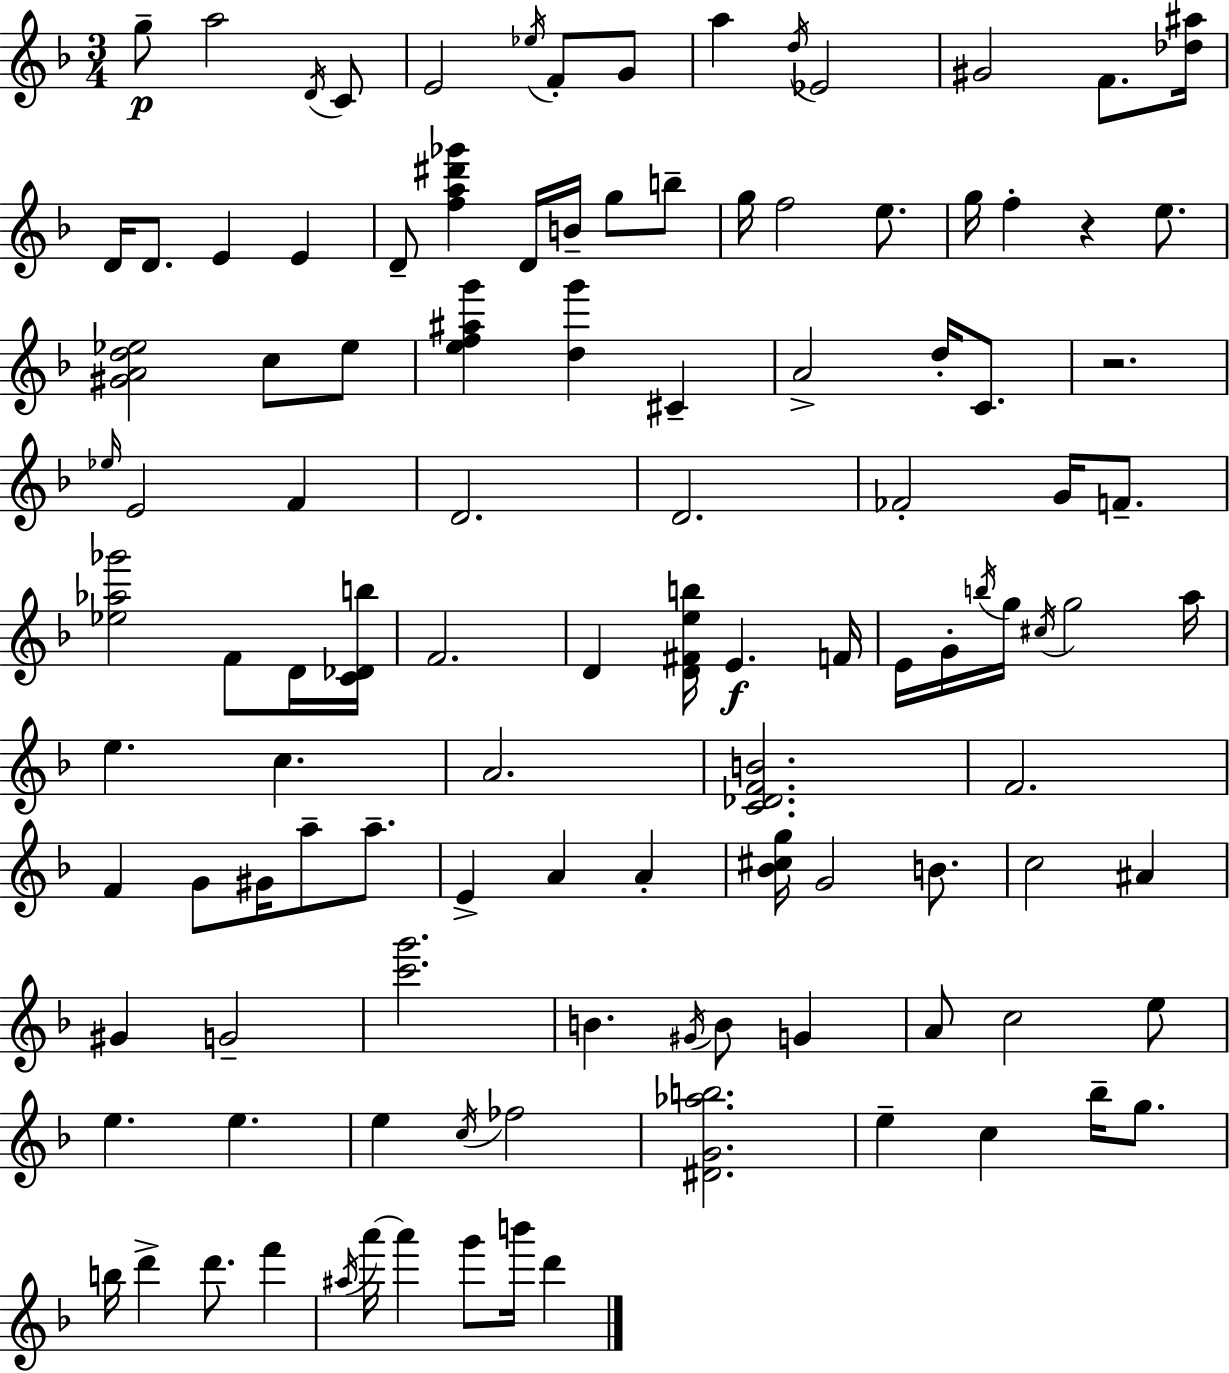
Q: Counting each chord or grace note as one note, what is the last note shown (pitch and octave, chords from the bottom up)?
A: D6